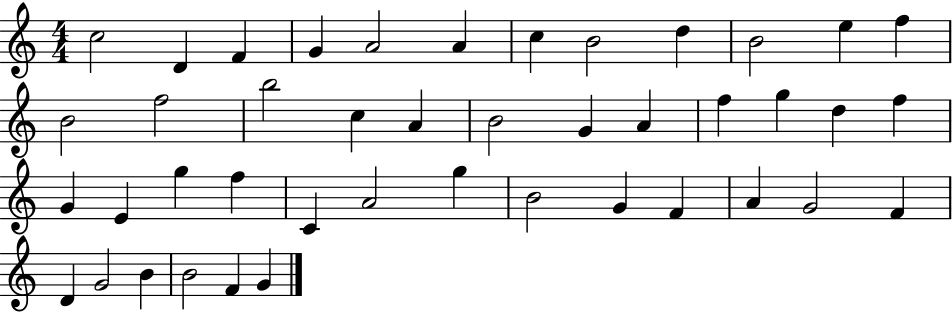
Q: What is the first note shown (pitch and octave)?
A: C5